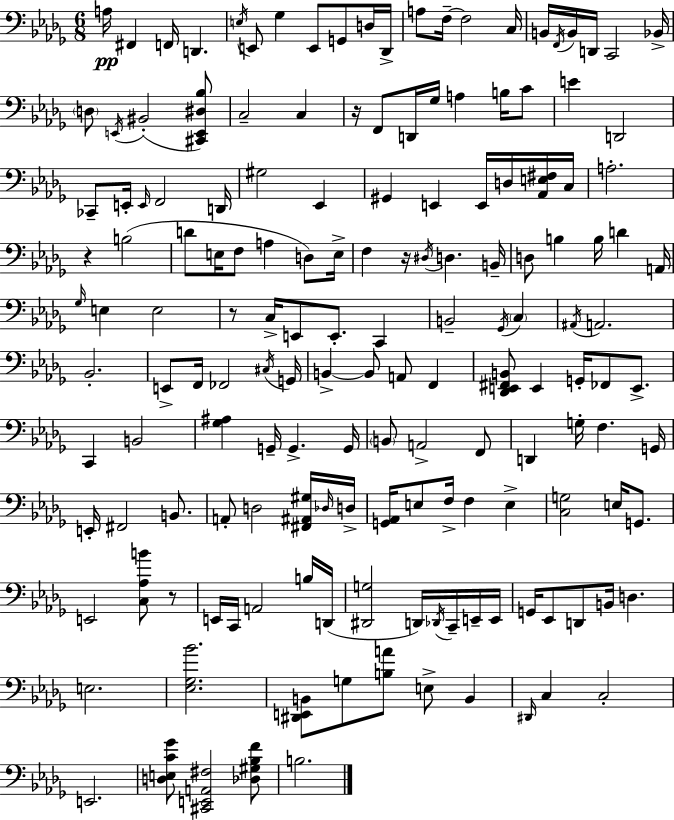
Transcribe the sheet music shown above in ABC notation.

X:1
T:
M:6/8
L:1/8
K:Bbm clef=bass
!pp!=A,/2 ^F,,2 =F,,/2 =D,,3 | {/=E,/2} =E,, G,2 =E,, =G,, =D,/2 !accent!_D,,/2 | =A, !tenuto!F,/2- F,4 C,/2 | =B,,/2 {/F,,/2} =B,,/2 =D,,/2 C,,4 !accent!_B,,/2 |
=D, {/=E,,/2} (.^B,,4 [^C,,=E,,^D,_B,]) | !tenuto!C,4 C,2 | z/2 F,, =D,,/2 G,/2 =A,2 =B,/2 C | =E2 =D,,4 |
!tenuto!_C,, .=E,,/2 {=E,,/2} F,,4 =D,,/2 | ^G,4 E,,2 | ^G,,2 =E,,2 =E,,/2 =D,/2 [A,,=E,^F,]/2 C,/2 | .=A,6 |
z2 (=B,4 | =D =E,/2 F, =A,2 =D,) !accent!=E,/2 | F,2 z/2 {/^D,/2} =D,3 !tenuto!=B,,/2 | =D, =B,2 =B,/2 =D2 =A,,/2 |
{G,/2} =E,2 =E,4 | z !accent!C,/2 =E,, .=E,,3/2 C,,2 | !tenuto!=B,,4 {/G,,/2} C,2 | {/^A,,/2} =A,,6 |
.B,,6 | !accent!=E,, F,,/2 _F,,4 {/^C,/2} =G,,/2 | !accent!=B,,2- =B,, =A,, F,,2 | [D,,=E,,^F,,=B,,] =E,,2 .=G,,/2 _F,, !accent!=E,,3/2 |
C,,2 =B,,4 | [G,^A,]2 !tenuto!=G,,/2 !accent!=G,,3 =G,,/2 | =B,, !accent!=A,,4 F,, | =D,,2 .=G,/2 F,3 =G,,/2 |
.=E,,/2 ^F,,4 =B,,3/2 | .=A,, =D,4 [^F,,^A,,^G,]/2 {_D,/2} !accent!=D,/2 | [=G,,A,,]/2 =E, !accent!F,/2 F,2 !accent!=E,2 | [C,=G,]4 =E,/2 =G,,3/2 |
=E,,4 [C,A,=B] z | =E,,/2 C,,/2 =A,,4 =B,/2 (=D,,/2 | [^D,,=G,]4 =D,,/2) {/_D,,/2} !tenuto!C,,/2 !tenuto!=E,,/2 =E,,/2 | =G,,/2 E,, =D,, =B,,/2 =D,3 |
=E,6 | [E,G,B]6 | [^D,,=E,,=B,,] =G, [=B,=A] !accent!=E, =B,,2 | {^D,,/2} C,2 .C,4 |
=E,,6 | [=D,=E,CG] [^C,,=E,,=A,,^F,]4 [_D,^G,B,=F] | =B,6 |]